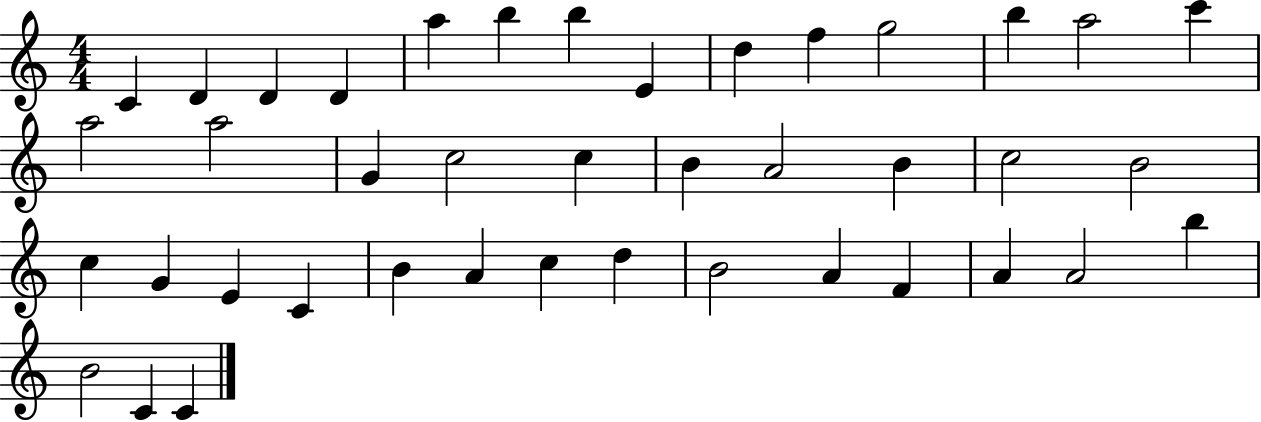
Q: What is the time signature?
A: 4/4